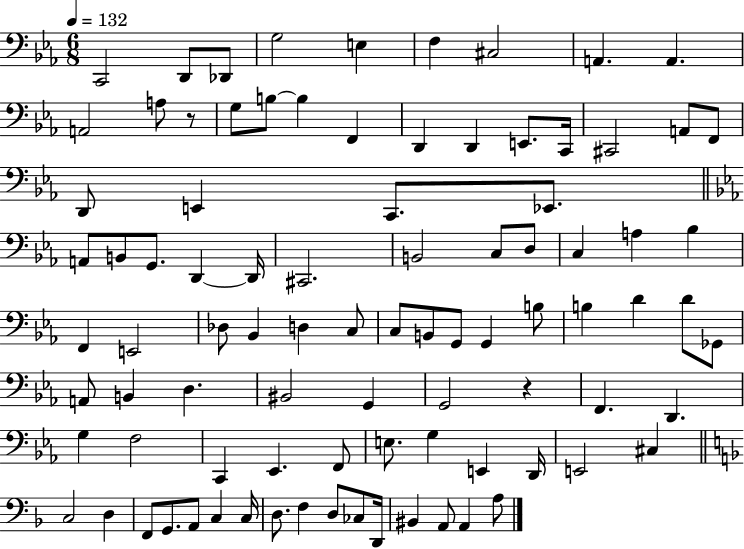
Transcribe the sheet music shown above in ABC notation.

X:1
T:
M:6/8
L:1/8
Q:1/4=132
K:Eb clef=bass
C,,4 D,, _D,, | G,4 =E,2 | F,2 ^C,4 | =A,,3 =A,,3 |
=A,,4 =A, z | G, =B,- =B,2 F,,2 | D,,2 D,,2 =E,,3/2 C,,/2 | ^C,,4 =A,, F,, |
D,, =E,,2 C,,3/2 _E,,3/2 ||
K:Eb clef=bass
=A,, =B,, G,,3/2 D,,2- D,,/2 | ^C,,6 | =B,,4 C, D, | C,2 =A,2 B,2 |
F,,2 =E,,4 | _D, B,,2 =D,2 C, | C, =B,, G,, G,,2 =B, | =B,2 D2 D _G,, |
=A,, =B,,2 D,3 | ^B,,4 G,,2 | G,,4 z2 | F,,3 D,,3 |
G,2 F,4 | C,,2 E,,3 F,, | =E,3/2 G,2 =E,,2 D,,/2 | =E,,4 ^C,2 ||
K:F clef=bass
C,4 D,2 | F,, G,,3/2 A,, C,2 C,/2 | D,3/2 F,2 D, _C, D,,/2 | ^B,,2 A,, A,,2 A, |]